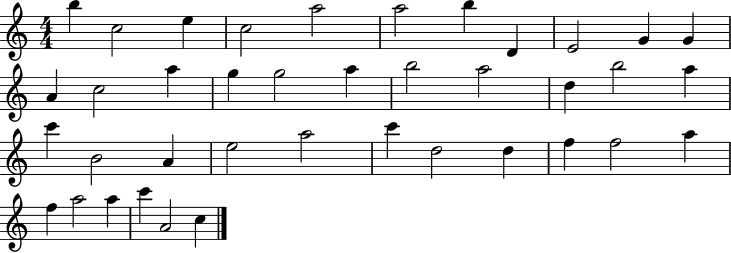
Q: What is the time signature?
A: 4/4